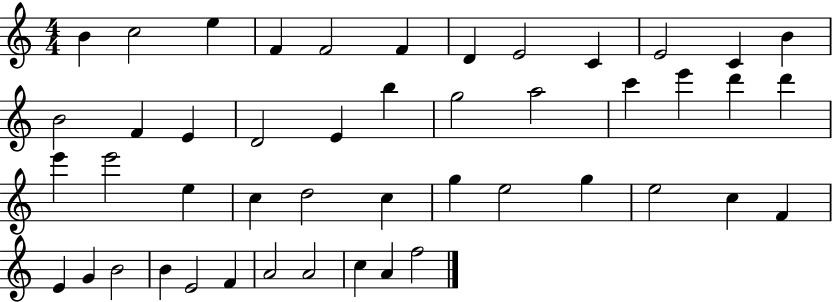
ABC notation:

X:1
T:
M:4/4
L:1/8
K:C
B2 c4 e2 | F2 F4 F2 | D2 E4 C2 | E4 C2 B2 |
B4 F2 E2 | D4 E2 b2 | g4 a4 | c'2 e'2 d'2 d'2 |
e'2 e'4 e2 | c2 d4 c2 | g2 e4 g2 | e4 c2 F2 |
E2 G2 B4 | B2 E4 F2 | A4 A4 | c2 A2 f4 |]